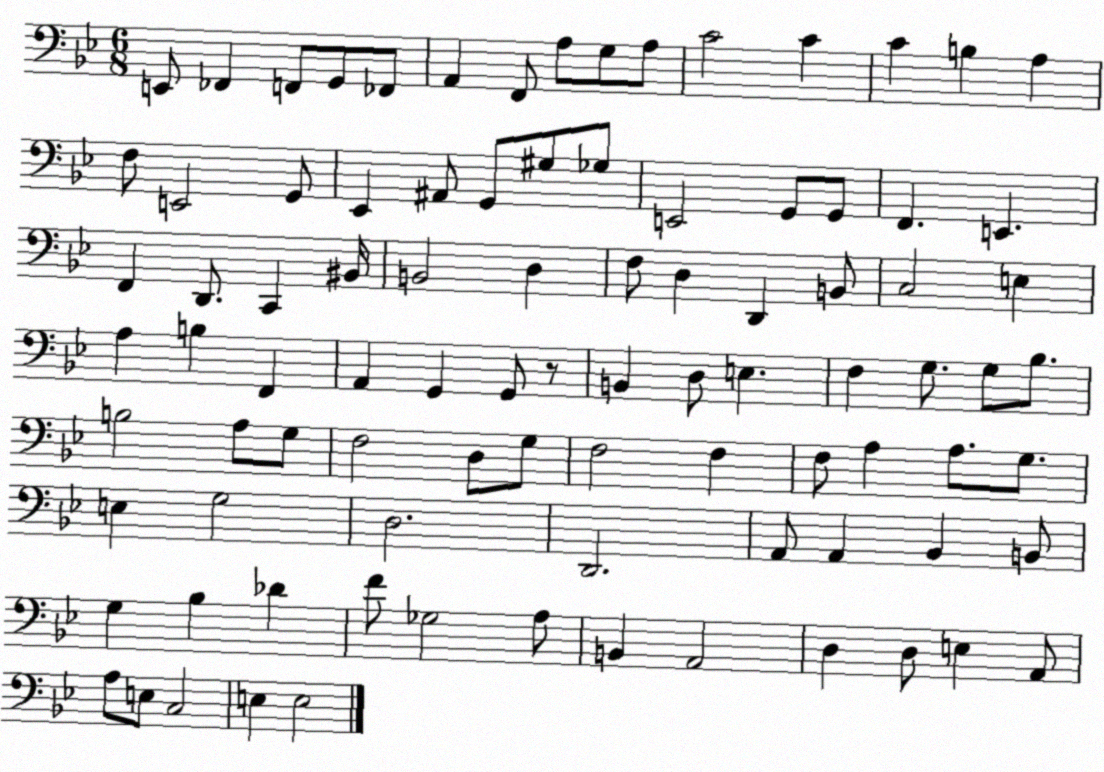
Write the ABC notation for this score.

X:1
T:
M:6/8
L:1/8
K:Bb clef=bass
=E,, _F,,2 =F,, G,, _F,, | A,,2 F,, A, G, A, | C4 C2 | C2 =B,2 A,2 |
F, =E,,4 G,, | E,,2 ^A,, G,, ^G, _G, | =E,,4 G,, G,, | F,,3 =E,,3 |
F,,2 D,,3/2 C,,2 ^B,,/2 | =B,,4 D,2 | F, D,2 D,,2 =B,, | C,4 =E,2 |
A,2 =B,2 F,,2 | A,,2 G,,2 G,, z | =B,,2 D, =E,3 | F,2 G,3/2 G, B,3/2 |
=B,4 A, G, | F,4 D, G, | F,4 F,2 | F, A,2 A,3/2 G,3/2 |
=E,2 G,4 | D,6 | D,,6 | A,, A,,2 B,,2 =B,, |
G,2 B,2 _D2 | F _G,4 A, | =B,,2 A,,4 | D,2 D, =E,2 A,, |
A, =E, C,4 | =E,2 =E,4 |]